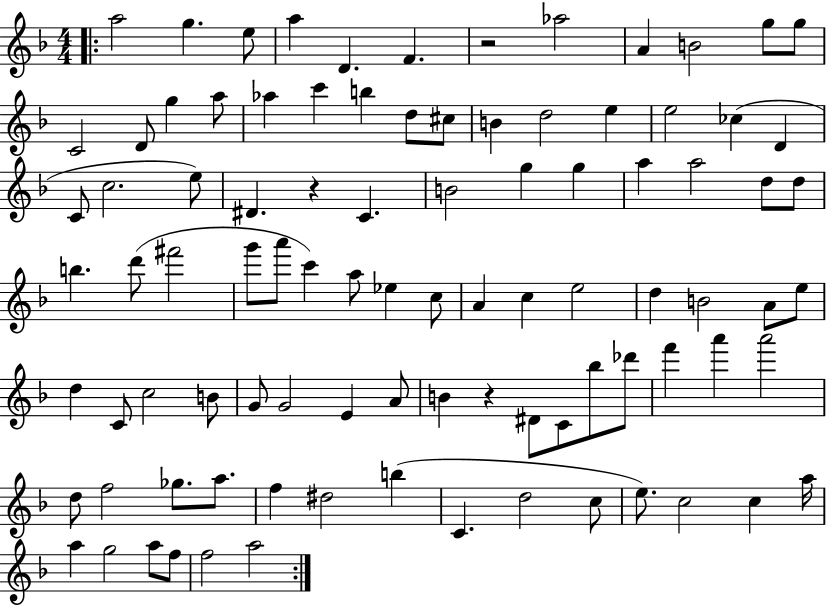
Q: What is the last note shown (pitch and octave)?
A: A5